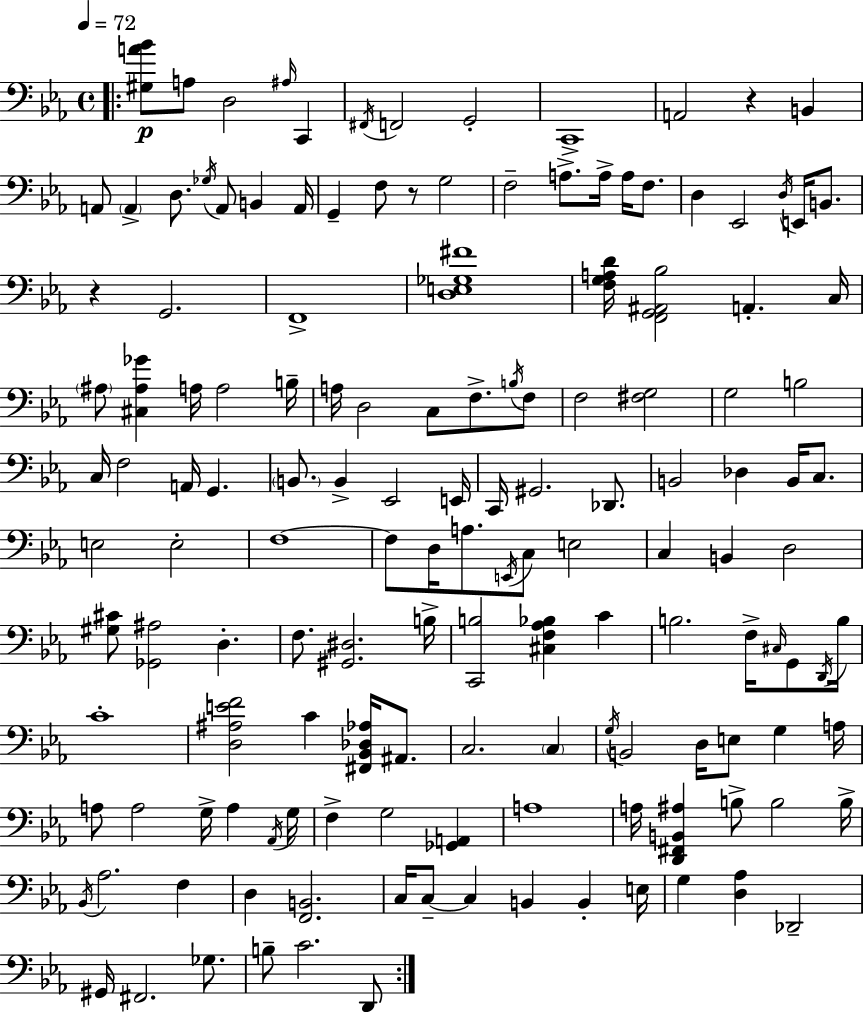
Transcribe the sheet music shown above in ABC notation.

X:1
T:
M:C
L:1/8
Q:1/4=72
K:Eb clef=bass
|: !p![^G,=AB] =A, D,4 {^A,/2} C,,2 | {/^F,,/2} =F,,4 .G,,4 | !accent!C,,8 | =A,,4 z2 =B,,2 |
=A,, !accent!=A,,2 D,3/2 {/_G,/2} =A,, =B,,2 =A,,/2 | !tenuto!G,,2 F, z G,4 | !tenuto!F,4 !accent!=A,3/2 !accent!=A,/2 =A,/2 F,3/2 | D,2 E,,4 {/D,/2} =E,,/2 =B,,3/2 |
z2 G,,6 | !accent!F,,8 | [D,=E,_G,^F]8 | [F,G,=A,D]/2 [F,,G,,^A,,B,]4 .=A,,3 C,/2 |
^A, [^C,^A,_G]2 =A,/2 =A,4 !tenuto!=B,/2 | =A,/2 D,4 C, !accent!F,3/2 {/=B,/2} F, | F,4 [^F,G,]4 | G,4 =B,4 |
C,/2 F,4 =A,,/2 G,,3 | =B,,3/2 !accent!=B,,2 E,,4 =E,,/2 | C,,/2 ^G,,6 _D,,3/2 | =B,,4 _D,2 =B,,/2 C,3/2 |
=E,4 .=E,4 | F,8- | F, D,/2 =A,3/2 {/=E,,/2} C, =E,4 | C,2 =B,,2 D,4 |
[^G,^C] [_G,,^A,]4 .D,3 | F,3/2 [^G,,^D,]6 !accent!=B,/2 | [C,,=B,]4 [^C,F,A,_B,]2 =C2 | =B,6 !accent!F,/2 {^C,/2} G,, {/D,,/2} =B,/2 |
.C8 | [D,^A,=EF]4 C2 [^F,,B,,_D,_A,]/2 ^A,,3/2 | C,6 C,2 | {/G,/2} =B,,4 D,/2 =E, G,2 =A,/2 |
=A, =A,4 !accent!G,/2 =A,2 {/_A,,/2} G,/2 | !accent!F,2 G,4 [_G,,=A,,]2 | =A,8 | =A,/2 [D,,^F,,=B,,^A,]2 !accent!=B, =B,4 !accent!=B,/2 |
{/B,,/2} A,6 F,2 | D,2 [F,,=B,,]6 | C,/2 !tenuto!C,- C,2 =B,,2 .=B,,2 =E,/2 | G,2 [D,A,]2 !tenuto!_D,,4 |
^G,,/2 ^F,,6 _G,3/2 | !tenuto!=B, C6 D,, :|